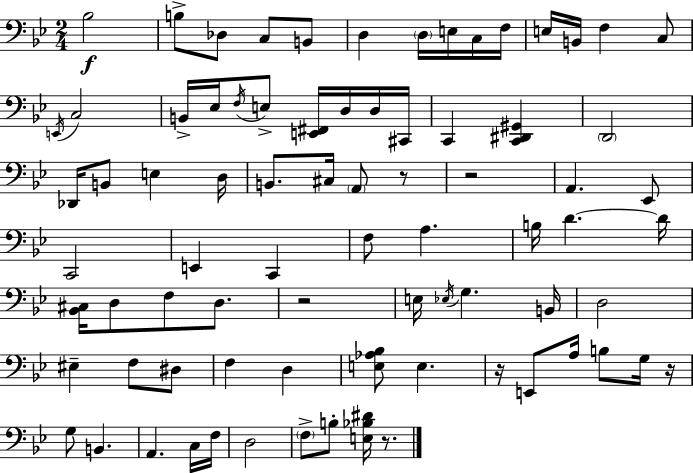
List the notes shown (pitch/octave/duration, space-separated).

Bb3/h B3/e Db3/e C3/e B2/e D3/q D3/s E3/s C3/s F3/s E3/s B2/s F3/q C3/e {E2/s} C3/h B2/s Eb3/s {F3/s} E3/e [E2,F#2]/s D3/s D3/s C#2/s C2/q [C2,D#2,G#2]/q D2/h Db2/s B2/e E3/q D3/s B2/e. C#3/s A2/e R/e R/h A2/q. Eb2/e C2/h E2/q C2/q F3/e A3/q. B3/s D4/q. D4/s [Bb2,C#3]/s D3/e F3/e D3/e. R/h E3/s {Eb3/s} G3/q. B2/s D3/h E#3/q F3/e D#3/e F3/q D3/q [E3,Ab3,Bb3]/e E3/q. R/s E2/e A3/s B3/e G3/s R/s G3/e B2/q. A2/q. C3/s F3/s D3/h F3/e B3/e [E3,Bb3,D#4]/s R/e.